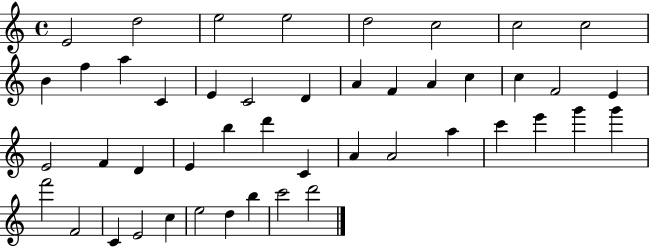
{
  \clef treble
  \time 4/4
  \defaultTimeSignature
  \key c \major
  e'2 d''2 | e''2 e''2 | d''2 c''2 | c''2 c''2 | \break b'4 f''4 a''4 c'4 | e'4 c'2 d'4 | a'4 f'4 a'4 c''4 | c''4 f'2 e'4 | \break e'2 f'4 d'4 | e'4 b''4 d'''4 c'4 | a'4 a'2 a''4 | c'''4 e'''4 g'''4 g'''4 | \break f'''2 f'2 | c'4 e'2 c''4 | e''2 d''4 b''4 | c'''2 d'''2 | \break \bar "|."
}